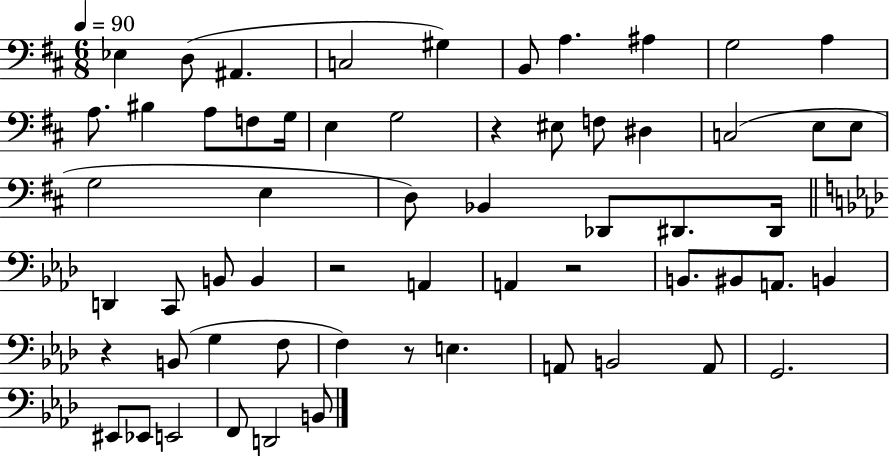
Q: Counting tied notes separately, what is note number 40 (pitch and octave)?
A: B2